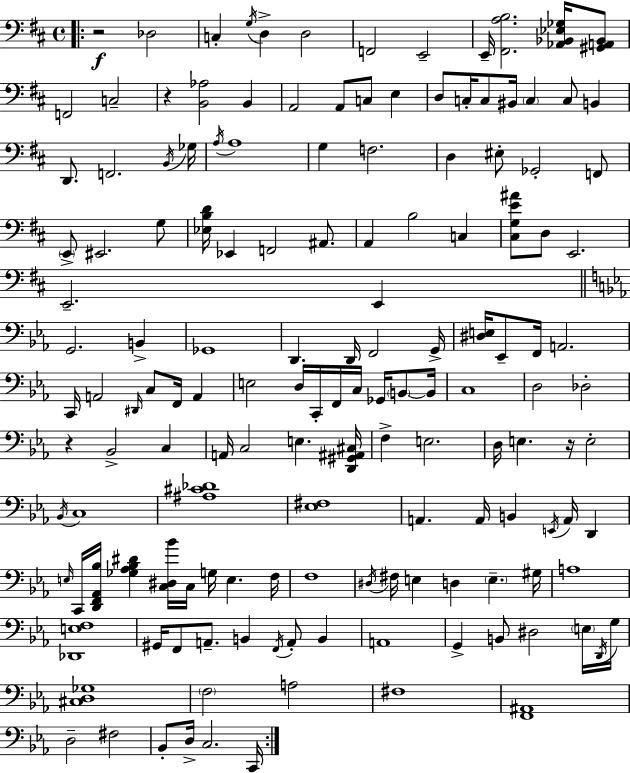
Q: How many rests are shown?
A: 4